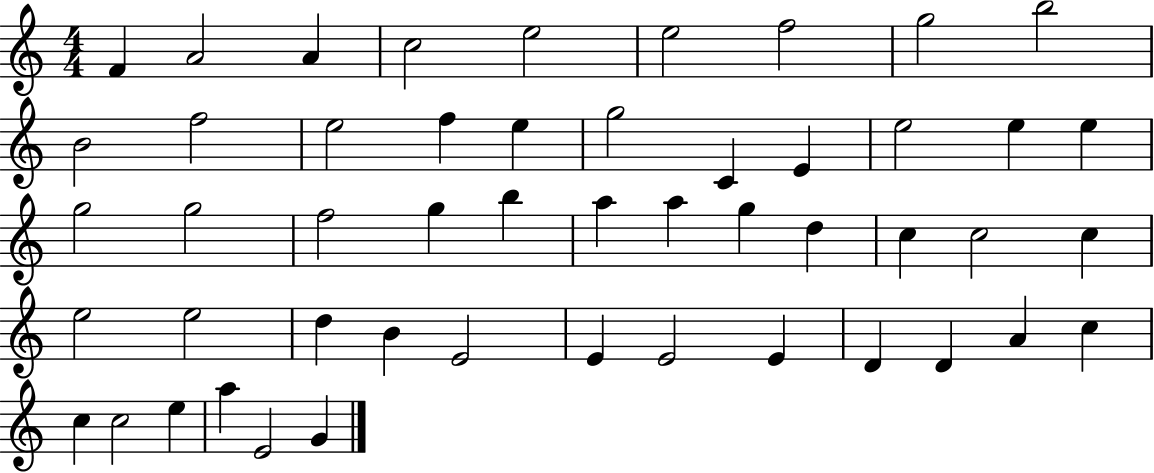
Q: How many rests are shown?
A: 0